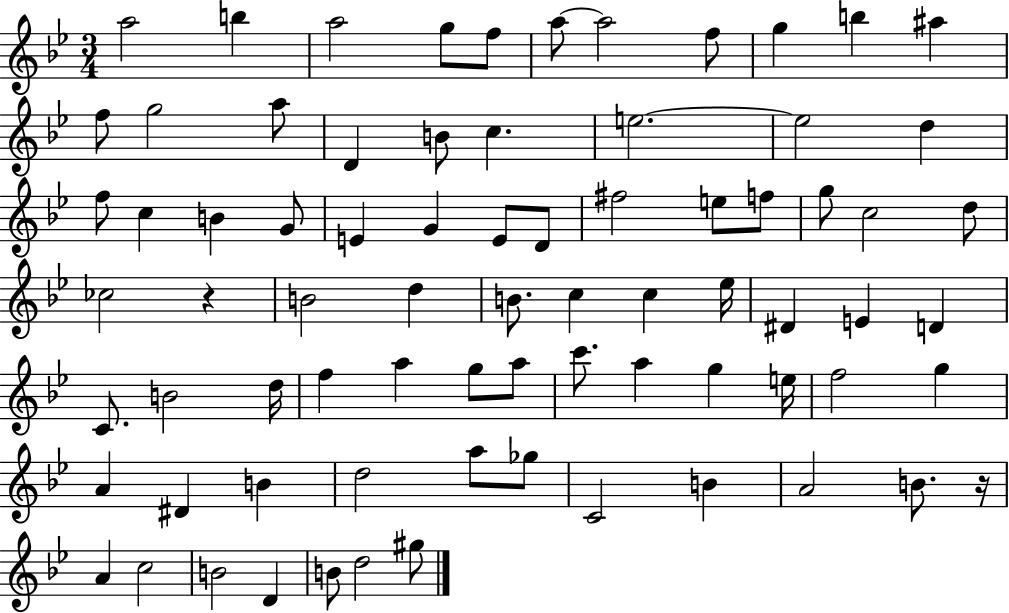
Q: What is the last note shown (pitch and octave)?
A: G#5